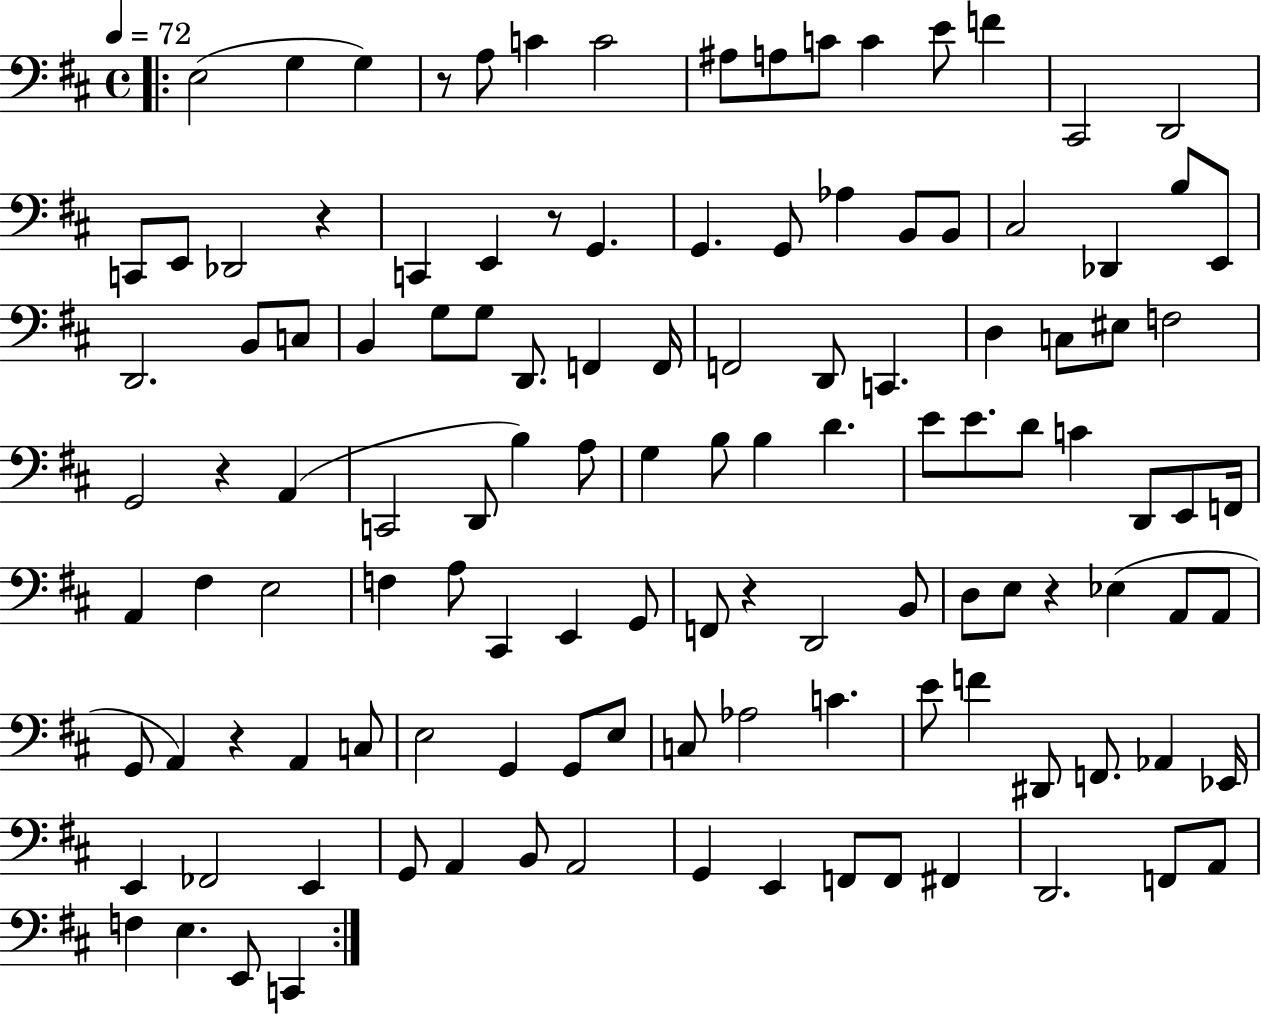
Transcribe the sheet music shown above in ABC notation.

X:1
T:
M:C
L:1/8
Q:1/4=72
K:D clef=bass
|: (E,4 G,2 G,2) | z A, =C2 =C4 | ^A, =A, =C =C2 E =F2 | C,,4 D,,4 |
=C,, E,, _D,,4 z2 | =C,,2 E,,2 z G,,3 | G,,3 G,, _A,2 B,, B,, | C,4 _D,,2 B, E,, |
D,,6 B,, =C, | B,,2 G, G, D,,3/2 =F,,2 =F,,/2 | =F,,4 D,, =C,,3 | D,2 =C, ^E, =F,4 |
G,,4 z2 (A,,2 | =C,,4 D,, B,2) A, | G,2 B, B,2 D3 | E E3/2 D =C2 D,, E,, =F,,/2 |
A,,2 F,2 E,4 | =F,2 A, C,,2 E,,2 G,, | =F,, z2 D,,4 B,, | D, E, z2 (_E,2 A,, A,, |
G,, A,,2) z2 A,,2 =C, | E,4 G,,2 G,, E, | =C, _A,4 =C3 | E =F2 ^D,, =F,,3/2 _A,,2 _E,,/2 |
E,,2 _F,,4 E,,2 | G,, A,,2 B,, A,,4 | G,,2 E,,2 =F,, =F,, ^F,,2 | D,,6 =F,, A,, |
=F,2 E,3 E,, =C,,2 :|